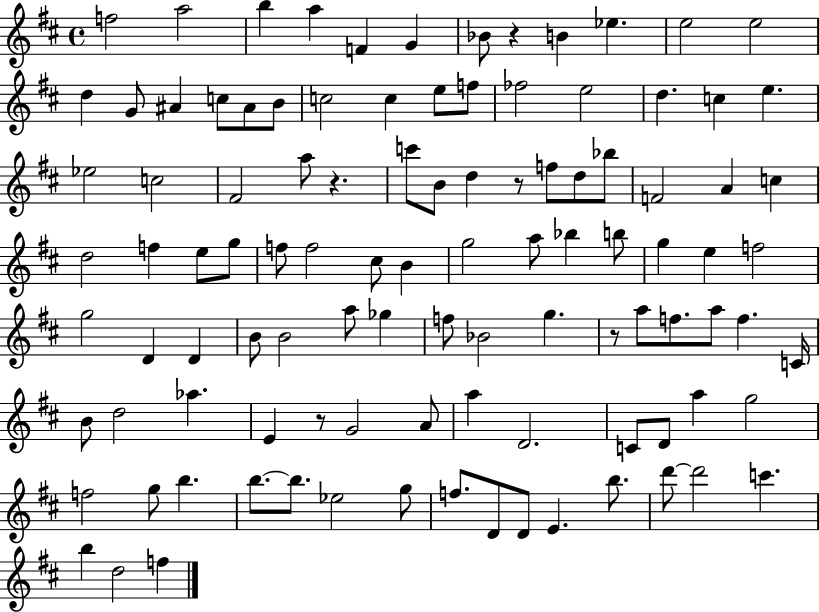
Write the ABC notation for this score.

X:1
T:
M:C
L:1/8
K:D
=f4 a4 | b2 a2 =F2 G2 | _B z2 =B2 _e3 | e4 e4 |
d2 G ^A2 =c ^A B | =c4 =c2 e =f | _f4 e4 | d3 =c2 e3 |
_e4 =c4 | F4 a z3 | =c' B d2 z =f d _b | =F4 A2 =c2 |
d4 =f2 e g | =f =f4 c B2 | g4 a _b2 =b | g2 e2 =f4 |
g4 D2 D2 | B B4 a _g2 | =f _B4 g3 | z a =f3/2 a =f3 =C/2 |
B d4 _a3 | E2 z G4 A | a2 D6 | =C D a2 g4 |
=f4 g b3 | b3/2- b3/2 _e4 g | =f3/2 D D E3 b3/2 | d'- d'4 =c'3 |
b2 d4 =f2 |]